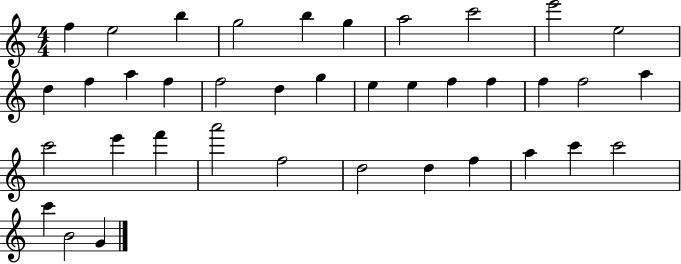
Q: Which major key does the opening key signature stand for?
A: C major